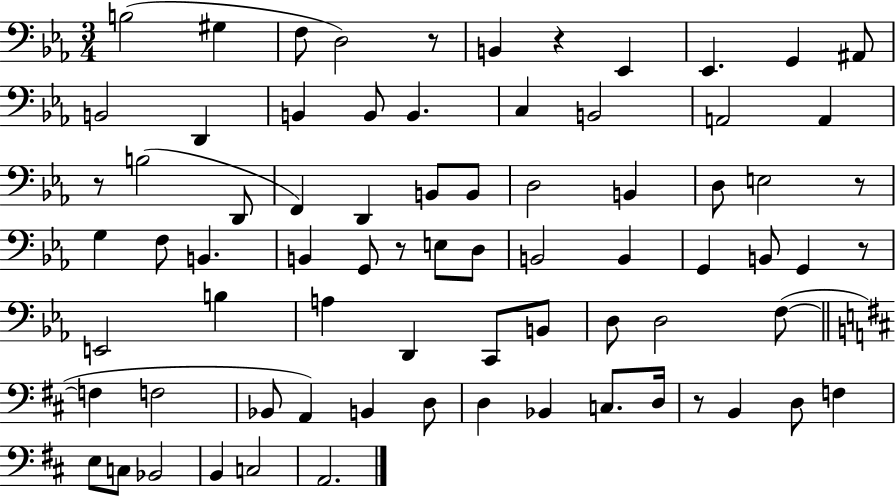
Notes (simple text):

B3/h G#3/q F3/e D3/h R/e B2/q R/q Eb2/q Eb2/q. G2/q A#2/e B2/h D2/q B2/q B2/e B2/q. C3/q B2/h A2/h A2/q R/e B3/h D2/e F2/q D2/q B2/e B2/e D3/h B2/q D3/e E3/h R/e G3/q F3/e B2/q. B2/q G2/e R/e E3/e D3/e B2/h B2/q G2/q B2/e G2/q R/e E2/h B3/q A3/q D2/q C2/e B2/e D3/e D3/h F3/e F3/q F3/h Bb2/e A2/q B2/q D3/e D3/q Bb2/q C3/e. D3/s R/e B2/q D3/e F3/q E3/e C3/e Bb2/h B2/q C3/h A2/h.